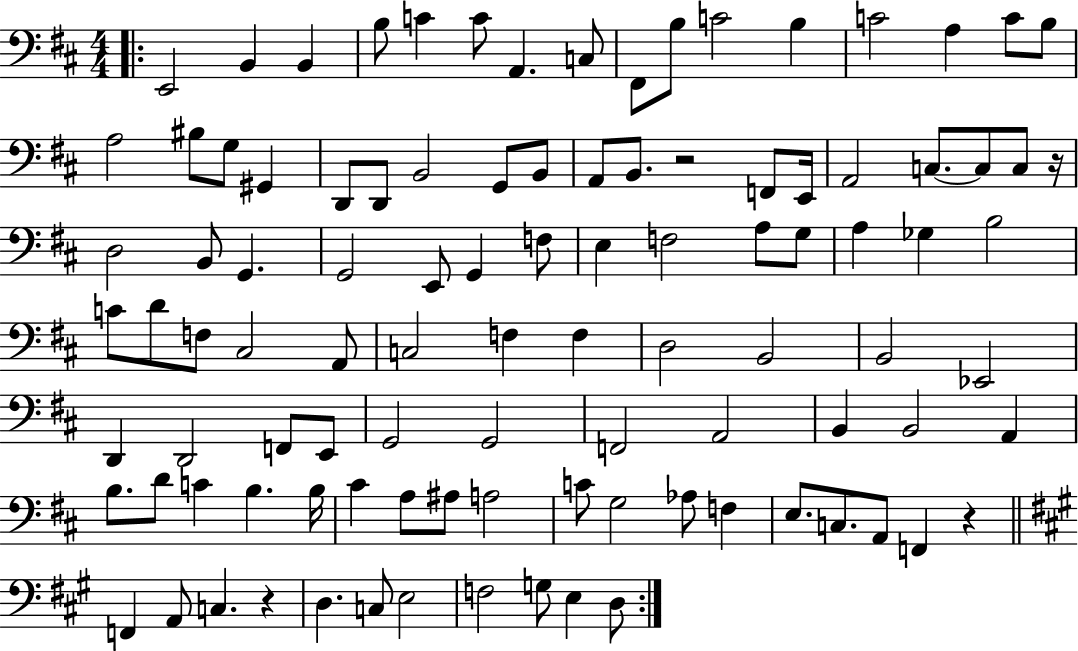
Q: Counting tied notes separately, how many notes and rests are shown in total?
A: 101